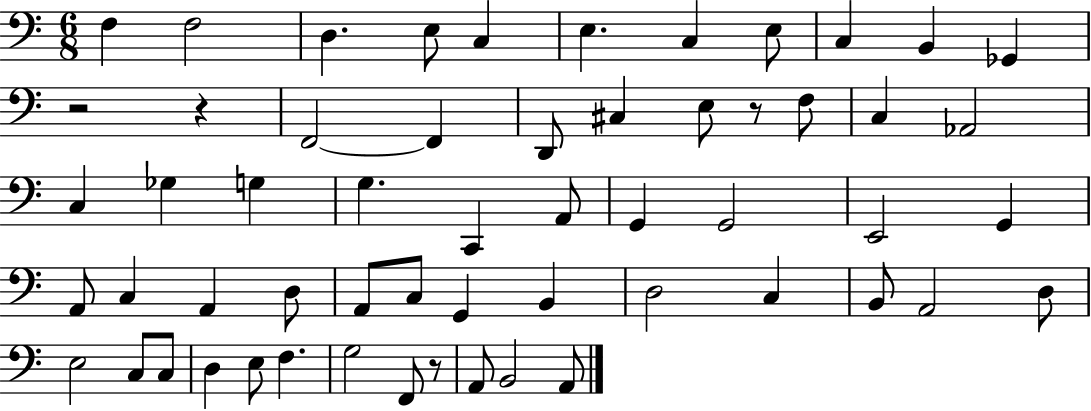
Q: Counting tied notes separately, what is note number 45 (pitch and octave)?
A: C3